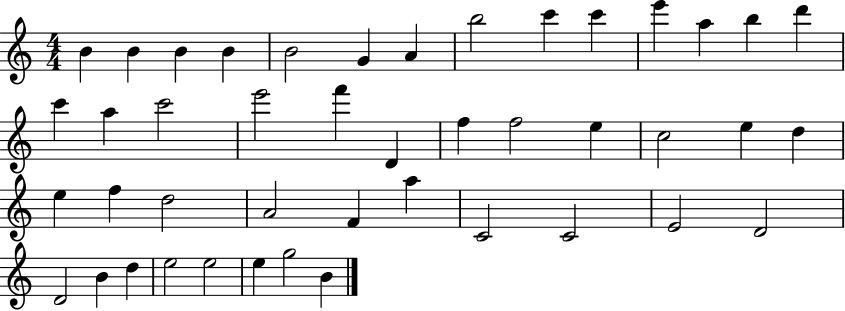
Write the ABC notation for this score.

X:1
T:
M:4/4
L:1/8
K:C
B2 B2 B2 B2 | B4 G2 A2 | b4 c'2 c'2 | e'2 a2 b2 d'2 |
c'2 a2 c'4 | e'4 f'2 D2 | f2 f4 e2 | c4 e2 d2 |
e2 f2 d4 | A4 F2 a2 | C4 C4 | E4 D4 |
D4 B2 d2 | e4 e4 | e2 g4 B2 |]